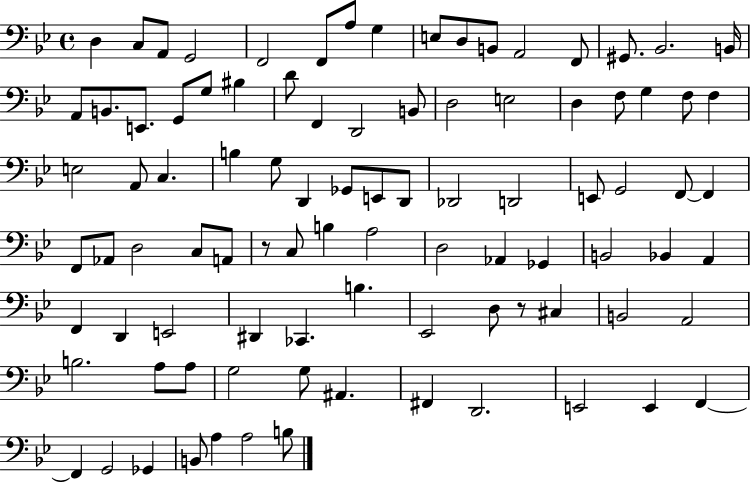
X:1
T:
M:C
L:1/8
K:Bb clef=bass
D,2 C, A,, G,,4 | F,,4 F,, A, G,2 | =E, D, =B,, A,,4 F,, | ^G,,3/2 B,,6 =B,,/2 |
A,, =B,,3/2 =E,,3/2 G,, G, ^B,2 | D F,,2 D,,4 =B,, | D,4 =E,4 | D,2 F, G,2 F, F,2 |
=E,4 A,, C,3 | =B,2 G, D,,2 _G,, =E,, D,, | _D,,4 =D,,4 | =E,, G,,4 F,,- F,,2 |
F,, _A,, D,4 C, =A,, | z C, =B,2 A,4 | D,4 _A,,2 _G,,2 | =B,,4 _B,,2 A,,2 |
F,,2 D,,2 =E,,4 | ^D,,2 _C,,3 =B,3 | E,,4 D, z ^C,2 | =B,,4 A,,4 |
=B,6 A, A, | G,4 G, ^A,,3 | ^F,,2 D,,6 | =E,,4 =E,,2 F,,2- |
F,,2 G,,4 _G,,2 | =B,, A,2 A,4 =B, |]